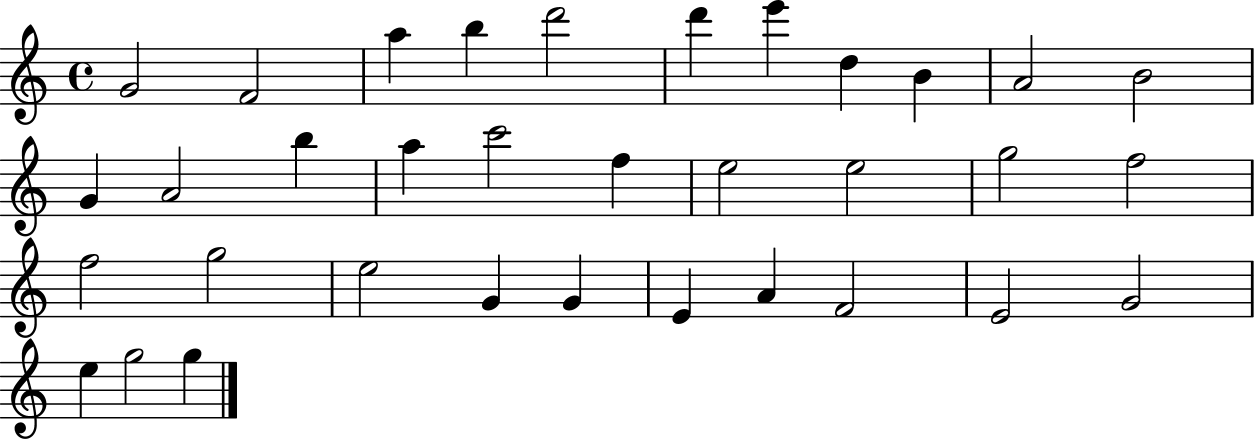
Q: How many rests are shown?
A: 0